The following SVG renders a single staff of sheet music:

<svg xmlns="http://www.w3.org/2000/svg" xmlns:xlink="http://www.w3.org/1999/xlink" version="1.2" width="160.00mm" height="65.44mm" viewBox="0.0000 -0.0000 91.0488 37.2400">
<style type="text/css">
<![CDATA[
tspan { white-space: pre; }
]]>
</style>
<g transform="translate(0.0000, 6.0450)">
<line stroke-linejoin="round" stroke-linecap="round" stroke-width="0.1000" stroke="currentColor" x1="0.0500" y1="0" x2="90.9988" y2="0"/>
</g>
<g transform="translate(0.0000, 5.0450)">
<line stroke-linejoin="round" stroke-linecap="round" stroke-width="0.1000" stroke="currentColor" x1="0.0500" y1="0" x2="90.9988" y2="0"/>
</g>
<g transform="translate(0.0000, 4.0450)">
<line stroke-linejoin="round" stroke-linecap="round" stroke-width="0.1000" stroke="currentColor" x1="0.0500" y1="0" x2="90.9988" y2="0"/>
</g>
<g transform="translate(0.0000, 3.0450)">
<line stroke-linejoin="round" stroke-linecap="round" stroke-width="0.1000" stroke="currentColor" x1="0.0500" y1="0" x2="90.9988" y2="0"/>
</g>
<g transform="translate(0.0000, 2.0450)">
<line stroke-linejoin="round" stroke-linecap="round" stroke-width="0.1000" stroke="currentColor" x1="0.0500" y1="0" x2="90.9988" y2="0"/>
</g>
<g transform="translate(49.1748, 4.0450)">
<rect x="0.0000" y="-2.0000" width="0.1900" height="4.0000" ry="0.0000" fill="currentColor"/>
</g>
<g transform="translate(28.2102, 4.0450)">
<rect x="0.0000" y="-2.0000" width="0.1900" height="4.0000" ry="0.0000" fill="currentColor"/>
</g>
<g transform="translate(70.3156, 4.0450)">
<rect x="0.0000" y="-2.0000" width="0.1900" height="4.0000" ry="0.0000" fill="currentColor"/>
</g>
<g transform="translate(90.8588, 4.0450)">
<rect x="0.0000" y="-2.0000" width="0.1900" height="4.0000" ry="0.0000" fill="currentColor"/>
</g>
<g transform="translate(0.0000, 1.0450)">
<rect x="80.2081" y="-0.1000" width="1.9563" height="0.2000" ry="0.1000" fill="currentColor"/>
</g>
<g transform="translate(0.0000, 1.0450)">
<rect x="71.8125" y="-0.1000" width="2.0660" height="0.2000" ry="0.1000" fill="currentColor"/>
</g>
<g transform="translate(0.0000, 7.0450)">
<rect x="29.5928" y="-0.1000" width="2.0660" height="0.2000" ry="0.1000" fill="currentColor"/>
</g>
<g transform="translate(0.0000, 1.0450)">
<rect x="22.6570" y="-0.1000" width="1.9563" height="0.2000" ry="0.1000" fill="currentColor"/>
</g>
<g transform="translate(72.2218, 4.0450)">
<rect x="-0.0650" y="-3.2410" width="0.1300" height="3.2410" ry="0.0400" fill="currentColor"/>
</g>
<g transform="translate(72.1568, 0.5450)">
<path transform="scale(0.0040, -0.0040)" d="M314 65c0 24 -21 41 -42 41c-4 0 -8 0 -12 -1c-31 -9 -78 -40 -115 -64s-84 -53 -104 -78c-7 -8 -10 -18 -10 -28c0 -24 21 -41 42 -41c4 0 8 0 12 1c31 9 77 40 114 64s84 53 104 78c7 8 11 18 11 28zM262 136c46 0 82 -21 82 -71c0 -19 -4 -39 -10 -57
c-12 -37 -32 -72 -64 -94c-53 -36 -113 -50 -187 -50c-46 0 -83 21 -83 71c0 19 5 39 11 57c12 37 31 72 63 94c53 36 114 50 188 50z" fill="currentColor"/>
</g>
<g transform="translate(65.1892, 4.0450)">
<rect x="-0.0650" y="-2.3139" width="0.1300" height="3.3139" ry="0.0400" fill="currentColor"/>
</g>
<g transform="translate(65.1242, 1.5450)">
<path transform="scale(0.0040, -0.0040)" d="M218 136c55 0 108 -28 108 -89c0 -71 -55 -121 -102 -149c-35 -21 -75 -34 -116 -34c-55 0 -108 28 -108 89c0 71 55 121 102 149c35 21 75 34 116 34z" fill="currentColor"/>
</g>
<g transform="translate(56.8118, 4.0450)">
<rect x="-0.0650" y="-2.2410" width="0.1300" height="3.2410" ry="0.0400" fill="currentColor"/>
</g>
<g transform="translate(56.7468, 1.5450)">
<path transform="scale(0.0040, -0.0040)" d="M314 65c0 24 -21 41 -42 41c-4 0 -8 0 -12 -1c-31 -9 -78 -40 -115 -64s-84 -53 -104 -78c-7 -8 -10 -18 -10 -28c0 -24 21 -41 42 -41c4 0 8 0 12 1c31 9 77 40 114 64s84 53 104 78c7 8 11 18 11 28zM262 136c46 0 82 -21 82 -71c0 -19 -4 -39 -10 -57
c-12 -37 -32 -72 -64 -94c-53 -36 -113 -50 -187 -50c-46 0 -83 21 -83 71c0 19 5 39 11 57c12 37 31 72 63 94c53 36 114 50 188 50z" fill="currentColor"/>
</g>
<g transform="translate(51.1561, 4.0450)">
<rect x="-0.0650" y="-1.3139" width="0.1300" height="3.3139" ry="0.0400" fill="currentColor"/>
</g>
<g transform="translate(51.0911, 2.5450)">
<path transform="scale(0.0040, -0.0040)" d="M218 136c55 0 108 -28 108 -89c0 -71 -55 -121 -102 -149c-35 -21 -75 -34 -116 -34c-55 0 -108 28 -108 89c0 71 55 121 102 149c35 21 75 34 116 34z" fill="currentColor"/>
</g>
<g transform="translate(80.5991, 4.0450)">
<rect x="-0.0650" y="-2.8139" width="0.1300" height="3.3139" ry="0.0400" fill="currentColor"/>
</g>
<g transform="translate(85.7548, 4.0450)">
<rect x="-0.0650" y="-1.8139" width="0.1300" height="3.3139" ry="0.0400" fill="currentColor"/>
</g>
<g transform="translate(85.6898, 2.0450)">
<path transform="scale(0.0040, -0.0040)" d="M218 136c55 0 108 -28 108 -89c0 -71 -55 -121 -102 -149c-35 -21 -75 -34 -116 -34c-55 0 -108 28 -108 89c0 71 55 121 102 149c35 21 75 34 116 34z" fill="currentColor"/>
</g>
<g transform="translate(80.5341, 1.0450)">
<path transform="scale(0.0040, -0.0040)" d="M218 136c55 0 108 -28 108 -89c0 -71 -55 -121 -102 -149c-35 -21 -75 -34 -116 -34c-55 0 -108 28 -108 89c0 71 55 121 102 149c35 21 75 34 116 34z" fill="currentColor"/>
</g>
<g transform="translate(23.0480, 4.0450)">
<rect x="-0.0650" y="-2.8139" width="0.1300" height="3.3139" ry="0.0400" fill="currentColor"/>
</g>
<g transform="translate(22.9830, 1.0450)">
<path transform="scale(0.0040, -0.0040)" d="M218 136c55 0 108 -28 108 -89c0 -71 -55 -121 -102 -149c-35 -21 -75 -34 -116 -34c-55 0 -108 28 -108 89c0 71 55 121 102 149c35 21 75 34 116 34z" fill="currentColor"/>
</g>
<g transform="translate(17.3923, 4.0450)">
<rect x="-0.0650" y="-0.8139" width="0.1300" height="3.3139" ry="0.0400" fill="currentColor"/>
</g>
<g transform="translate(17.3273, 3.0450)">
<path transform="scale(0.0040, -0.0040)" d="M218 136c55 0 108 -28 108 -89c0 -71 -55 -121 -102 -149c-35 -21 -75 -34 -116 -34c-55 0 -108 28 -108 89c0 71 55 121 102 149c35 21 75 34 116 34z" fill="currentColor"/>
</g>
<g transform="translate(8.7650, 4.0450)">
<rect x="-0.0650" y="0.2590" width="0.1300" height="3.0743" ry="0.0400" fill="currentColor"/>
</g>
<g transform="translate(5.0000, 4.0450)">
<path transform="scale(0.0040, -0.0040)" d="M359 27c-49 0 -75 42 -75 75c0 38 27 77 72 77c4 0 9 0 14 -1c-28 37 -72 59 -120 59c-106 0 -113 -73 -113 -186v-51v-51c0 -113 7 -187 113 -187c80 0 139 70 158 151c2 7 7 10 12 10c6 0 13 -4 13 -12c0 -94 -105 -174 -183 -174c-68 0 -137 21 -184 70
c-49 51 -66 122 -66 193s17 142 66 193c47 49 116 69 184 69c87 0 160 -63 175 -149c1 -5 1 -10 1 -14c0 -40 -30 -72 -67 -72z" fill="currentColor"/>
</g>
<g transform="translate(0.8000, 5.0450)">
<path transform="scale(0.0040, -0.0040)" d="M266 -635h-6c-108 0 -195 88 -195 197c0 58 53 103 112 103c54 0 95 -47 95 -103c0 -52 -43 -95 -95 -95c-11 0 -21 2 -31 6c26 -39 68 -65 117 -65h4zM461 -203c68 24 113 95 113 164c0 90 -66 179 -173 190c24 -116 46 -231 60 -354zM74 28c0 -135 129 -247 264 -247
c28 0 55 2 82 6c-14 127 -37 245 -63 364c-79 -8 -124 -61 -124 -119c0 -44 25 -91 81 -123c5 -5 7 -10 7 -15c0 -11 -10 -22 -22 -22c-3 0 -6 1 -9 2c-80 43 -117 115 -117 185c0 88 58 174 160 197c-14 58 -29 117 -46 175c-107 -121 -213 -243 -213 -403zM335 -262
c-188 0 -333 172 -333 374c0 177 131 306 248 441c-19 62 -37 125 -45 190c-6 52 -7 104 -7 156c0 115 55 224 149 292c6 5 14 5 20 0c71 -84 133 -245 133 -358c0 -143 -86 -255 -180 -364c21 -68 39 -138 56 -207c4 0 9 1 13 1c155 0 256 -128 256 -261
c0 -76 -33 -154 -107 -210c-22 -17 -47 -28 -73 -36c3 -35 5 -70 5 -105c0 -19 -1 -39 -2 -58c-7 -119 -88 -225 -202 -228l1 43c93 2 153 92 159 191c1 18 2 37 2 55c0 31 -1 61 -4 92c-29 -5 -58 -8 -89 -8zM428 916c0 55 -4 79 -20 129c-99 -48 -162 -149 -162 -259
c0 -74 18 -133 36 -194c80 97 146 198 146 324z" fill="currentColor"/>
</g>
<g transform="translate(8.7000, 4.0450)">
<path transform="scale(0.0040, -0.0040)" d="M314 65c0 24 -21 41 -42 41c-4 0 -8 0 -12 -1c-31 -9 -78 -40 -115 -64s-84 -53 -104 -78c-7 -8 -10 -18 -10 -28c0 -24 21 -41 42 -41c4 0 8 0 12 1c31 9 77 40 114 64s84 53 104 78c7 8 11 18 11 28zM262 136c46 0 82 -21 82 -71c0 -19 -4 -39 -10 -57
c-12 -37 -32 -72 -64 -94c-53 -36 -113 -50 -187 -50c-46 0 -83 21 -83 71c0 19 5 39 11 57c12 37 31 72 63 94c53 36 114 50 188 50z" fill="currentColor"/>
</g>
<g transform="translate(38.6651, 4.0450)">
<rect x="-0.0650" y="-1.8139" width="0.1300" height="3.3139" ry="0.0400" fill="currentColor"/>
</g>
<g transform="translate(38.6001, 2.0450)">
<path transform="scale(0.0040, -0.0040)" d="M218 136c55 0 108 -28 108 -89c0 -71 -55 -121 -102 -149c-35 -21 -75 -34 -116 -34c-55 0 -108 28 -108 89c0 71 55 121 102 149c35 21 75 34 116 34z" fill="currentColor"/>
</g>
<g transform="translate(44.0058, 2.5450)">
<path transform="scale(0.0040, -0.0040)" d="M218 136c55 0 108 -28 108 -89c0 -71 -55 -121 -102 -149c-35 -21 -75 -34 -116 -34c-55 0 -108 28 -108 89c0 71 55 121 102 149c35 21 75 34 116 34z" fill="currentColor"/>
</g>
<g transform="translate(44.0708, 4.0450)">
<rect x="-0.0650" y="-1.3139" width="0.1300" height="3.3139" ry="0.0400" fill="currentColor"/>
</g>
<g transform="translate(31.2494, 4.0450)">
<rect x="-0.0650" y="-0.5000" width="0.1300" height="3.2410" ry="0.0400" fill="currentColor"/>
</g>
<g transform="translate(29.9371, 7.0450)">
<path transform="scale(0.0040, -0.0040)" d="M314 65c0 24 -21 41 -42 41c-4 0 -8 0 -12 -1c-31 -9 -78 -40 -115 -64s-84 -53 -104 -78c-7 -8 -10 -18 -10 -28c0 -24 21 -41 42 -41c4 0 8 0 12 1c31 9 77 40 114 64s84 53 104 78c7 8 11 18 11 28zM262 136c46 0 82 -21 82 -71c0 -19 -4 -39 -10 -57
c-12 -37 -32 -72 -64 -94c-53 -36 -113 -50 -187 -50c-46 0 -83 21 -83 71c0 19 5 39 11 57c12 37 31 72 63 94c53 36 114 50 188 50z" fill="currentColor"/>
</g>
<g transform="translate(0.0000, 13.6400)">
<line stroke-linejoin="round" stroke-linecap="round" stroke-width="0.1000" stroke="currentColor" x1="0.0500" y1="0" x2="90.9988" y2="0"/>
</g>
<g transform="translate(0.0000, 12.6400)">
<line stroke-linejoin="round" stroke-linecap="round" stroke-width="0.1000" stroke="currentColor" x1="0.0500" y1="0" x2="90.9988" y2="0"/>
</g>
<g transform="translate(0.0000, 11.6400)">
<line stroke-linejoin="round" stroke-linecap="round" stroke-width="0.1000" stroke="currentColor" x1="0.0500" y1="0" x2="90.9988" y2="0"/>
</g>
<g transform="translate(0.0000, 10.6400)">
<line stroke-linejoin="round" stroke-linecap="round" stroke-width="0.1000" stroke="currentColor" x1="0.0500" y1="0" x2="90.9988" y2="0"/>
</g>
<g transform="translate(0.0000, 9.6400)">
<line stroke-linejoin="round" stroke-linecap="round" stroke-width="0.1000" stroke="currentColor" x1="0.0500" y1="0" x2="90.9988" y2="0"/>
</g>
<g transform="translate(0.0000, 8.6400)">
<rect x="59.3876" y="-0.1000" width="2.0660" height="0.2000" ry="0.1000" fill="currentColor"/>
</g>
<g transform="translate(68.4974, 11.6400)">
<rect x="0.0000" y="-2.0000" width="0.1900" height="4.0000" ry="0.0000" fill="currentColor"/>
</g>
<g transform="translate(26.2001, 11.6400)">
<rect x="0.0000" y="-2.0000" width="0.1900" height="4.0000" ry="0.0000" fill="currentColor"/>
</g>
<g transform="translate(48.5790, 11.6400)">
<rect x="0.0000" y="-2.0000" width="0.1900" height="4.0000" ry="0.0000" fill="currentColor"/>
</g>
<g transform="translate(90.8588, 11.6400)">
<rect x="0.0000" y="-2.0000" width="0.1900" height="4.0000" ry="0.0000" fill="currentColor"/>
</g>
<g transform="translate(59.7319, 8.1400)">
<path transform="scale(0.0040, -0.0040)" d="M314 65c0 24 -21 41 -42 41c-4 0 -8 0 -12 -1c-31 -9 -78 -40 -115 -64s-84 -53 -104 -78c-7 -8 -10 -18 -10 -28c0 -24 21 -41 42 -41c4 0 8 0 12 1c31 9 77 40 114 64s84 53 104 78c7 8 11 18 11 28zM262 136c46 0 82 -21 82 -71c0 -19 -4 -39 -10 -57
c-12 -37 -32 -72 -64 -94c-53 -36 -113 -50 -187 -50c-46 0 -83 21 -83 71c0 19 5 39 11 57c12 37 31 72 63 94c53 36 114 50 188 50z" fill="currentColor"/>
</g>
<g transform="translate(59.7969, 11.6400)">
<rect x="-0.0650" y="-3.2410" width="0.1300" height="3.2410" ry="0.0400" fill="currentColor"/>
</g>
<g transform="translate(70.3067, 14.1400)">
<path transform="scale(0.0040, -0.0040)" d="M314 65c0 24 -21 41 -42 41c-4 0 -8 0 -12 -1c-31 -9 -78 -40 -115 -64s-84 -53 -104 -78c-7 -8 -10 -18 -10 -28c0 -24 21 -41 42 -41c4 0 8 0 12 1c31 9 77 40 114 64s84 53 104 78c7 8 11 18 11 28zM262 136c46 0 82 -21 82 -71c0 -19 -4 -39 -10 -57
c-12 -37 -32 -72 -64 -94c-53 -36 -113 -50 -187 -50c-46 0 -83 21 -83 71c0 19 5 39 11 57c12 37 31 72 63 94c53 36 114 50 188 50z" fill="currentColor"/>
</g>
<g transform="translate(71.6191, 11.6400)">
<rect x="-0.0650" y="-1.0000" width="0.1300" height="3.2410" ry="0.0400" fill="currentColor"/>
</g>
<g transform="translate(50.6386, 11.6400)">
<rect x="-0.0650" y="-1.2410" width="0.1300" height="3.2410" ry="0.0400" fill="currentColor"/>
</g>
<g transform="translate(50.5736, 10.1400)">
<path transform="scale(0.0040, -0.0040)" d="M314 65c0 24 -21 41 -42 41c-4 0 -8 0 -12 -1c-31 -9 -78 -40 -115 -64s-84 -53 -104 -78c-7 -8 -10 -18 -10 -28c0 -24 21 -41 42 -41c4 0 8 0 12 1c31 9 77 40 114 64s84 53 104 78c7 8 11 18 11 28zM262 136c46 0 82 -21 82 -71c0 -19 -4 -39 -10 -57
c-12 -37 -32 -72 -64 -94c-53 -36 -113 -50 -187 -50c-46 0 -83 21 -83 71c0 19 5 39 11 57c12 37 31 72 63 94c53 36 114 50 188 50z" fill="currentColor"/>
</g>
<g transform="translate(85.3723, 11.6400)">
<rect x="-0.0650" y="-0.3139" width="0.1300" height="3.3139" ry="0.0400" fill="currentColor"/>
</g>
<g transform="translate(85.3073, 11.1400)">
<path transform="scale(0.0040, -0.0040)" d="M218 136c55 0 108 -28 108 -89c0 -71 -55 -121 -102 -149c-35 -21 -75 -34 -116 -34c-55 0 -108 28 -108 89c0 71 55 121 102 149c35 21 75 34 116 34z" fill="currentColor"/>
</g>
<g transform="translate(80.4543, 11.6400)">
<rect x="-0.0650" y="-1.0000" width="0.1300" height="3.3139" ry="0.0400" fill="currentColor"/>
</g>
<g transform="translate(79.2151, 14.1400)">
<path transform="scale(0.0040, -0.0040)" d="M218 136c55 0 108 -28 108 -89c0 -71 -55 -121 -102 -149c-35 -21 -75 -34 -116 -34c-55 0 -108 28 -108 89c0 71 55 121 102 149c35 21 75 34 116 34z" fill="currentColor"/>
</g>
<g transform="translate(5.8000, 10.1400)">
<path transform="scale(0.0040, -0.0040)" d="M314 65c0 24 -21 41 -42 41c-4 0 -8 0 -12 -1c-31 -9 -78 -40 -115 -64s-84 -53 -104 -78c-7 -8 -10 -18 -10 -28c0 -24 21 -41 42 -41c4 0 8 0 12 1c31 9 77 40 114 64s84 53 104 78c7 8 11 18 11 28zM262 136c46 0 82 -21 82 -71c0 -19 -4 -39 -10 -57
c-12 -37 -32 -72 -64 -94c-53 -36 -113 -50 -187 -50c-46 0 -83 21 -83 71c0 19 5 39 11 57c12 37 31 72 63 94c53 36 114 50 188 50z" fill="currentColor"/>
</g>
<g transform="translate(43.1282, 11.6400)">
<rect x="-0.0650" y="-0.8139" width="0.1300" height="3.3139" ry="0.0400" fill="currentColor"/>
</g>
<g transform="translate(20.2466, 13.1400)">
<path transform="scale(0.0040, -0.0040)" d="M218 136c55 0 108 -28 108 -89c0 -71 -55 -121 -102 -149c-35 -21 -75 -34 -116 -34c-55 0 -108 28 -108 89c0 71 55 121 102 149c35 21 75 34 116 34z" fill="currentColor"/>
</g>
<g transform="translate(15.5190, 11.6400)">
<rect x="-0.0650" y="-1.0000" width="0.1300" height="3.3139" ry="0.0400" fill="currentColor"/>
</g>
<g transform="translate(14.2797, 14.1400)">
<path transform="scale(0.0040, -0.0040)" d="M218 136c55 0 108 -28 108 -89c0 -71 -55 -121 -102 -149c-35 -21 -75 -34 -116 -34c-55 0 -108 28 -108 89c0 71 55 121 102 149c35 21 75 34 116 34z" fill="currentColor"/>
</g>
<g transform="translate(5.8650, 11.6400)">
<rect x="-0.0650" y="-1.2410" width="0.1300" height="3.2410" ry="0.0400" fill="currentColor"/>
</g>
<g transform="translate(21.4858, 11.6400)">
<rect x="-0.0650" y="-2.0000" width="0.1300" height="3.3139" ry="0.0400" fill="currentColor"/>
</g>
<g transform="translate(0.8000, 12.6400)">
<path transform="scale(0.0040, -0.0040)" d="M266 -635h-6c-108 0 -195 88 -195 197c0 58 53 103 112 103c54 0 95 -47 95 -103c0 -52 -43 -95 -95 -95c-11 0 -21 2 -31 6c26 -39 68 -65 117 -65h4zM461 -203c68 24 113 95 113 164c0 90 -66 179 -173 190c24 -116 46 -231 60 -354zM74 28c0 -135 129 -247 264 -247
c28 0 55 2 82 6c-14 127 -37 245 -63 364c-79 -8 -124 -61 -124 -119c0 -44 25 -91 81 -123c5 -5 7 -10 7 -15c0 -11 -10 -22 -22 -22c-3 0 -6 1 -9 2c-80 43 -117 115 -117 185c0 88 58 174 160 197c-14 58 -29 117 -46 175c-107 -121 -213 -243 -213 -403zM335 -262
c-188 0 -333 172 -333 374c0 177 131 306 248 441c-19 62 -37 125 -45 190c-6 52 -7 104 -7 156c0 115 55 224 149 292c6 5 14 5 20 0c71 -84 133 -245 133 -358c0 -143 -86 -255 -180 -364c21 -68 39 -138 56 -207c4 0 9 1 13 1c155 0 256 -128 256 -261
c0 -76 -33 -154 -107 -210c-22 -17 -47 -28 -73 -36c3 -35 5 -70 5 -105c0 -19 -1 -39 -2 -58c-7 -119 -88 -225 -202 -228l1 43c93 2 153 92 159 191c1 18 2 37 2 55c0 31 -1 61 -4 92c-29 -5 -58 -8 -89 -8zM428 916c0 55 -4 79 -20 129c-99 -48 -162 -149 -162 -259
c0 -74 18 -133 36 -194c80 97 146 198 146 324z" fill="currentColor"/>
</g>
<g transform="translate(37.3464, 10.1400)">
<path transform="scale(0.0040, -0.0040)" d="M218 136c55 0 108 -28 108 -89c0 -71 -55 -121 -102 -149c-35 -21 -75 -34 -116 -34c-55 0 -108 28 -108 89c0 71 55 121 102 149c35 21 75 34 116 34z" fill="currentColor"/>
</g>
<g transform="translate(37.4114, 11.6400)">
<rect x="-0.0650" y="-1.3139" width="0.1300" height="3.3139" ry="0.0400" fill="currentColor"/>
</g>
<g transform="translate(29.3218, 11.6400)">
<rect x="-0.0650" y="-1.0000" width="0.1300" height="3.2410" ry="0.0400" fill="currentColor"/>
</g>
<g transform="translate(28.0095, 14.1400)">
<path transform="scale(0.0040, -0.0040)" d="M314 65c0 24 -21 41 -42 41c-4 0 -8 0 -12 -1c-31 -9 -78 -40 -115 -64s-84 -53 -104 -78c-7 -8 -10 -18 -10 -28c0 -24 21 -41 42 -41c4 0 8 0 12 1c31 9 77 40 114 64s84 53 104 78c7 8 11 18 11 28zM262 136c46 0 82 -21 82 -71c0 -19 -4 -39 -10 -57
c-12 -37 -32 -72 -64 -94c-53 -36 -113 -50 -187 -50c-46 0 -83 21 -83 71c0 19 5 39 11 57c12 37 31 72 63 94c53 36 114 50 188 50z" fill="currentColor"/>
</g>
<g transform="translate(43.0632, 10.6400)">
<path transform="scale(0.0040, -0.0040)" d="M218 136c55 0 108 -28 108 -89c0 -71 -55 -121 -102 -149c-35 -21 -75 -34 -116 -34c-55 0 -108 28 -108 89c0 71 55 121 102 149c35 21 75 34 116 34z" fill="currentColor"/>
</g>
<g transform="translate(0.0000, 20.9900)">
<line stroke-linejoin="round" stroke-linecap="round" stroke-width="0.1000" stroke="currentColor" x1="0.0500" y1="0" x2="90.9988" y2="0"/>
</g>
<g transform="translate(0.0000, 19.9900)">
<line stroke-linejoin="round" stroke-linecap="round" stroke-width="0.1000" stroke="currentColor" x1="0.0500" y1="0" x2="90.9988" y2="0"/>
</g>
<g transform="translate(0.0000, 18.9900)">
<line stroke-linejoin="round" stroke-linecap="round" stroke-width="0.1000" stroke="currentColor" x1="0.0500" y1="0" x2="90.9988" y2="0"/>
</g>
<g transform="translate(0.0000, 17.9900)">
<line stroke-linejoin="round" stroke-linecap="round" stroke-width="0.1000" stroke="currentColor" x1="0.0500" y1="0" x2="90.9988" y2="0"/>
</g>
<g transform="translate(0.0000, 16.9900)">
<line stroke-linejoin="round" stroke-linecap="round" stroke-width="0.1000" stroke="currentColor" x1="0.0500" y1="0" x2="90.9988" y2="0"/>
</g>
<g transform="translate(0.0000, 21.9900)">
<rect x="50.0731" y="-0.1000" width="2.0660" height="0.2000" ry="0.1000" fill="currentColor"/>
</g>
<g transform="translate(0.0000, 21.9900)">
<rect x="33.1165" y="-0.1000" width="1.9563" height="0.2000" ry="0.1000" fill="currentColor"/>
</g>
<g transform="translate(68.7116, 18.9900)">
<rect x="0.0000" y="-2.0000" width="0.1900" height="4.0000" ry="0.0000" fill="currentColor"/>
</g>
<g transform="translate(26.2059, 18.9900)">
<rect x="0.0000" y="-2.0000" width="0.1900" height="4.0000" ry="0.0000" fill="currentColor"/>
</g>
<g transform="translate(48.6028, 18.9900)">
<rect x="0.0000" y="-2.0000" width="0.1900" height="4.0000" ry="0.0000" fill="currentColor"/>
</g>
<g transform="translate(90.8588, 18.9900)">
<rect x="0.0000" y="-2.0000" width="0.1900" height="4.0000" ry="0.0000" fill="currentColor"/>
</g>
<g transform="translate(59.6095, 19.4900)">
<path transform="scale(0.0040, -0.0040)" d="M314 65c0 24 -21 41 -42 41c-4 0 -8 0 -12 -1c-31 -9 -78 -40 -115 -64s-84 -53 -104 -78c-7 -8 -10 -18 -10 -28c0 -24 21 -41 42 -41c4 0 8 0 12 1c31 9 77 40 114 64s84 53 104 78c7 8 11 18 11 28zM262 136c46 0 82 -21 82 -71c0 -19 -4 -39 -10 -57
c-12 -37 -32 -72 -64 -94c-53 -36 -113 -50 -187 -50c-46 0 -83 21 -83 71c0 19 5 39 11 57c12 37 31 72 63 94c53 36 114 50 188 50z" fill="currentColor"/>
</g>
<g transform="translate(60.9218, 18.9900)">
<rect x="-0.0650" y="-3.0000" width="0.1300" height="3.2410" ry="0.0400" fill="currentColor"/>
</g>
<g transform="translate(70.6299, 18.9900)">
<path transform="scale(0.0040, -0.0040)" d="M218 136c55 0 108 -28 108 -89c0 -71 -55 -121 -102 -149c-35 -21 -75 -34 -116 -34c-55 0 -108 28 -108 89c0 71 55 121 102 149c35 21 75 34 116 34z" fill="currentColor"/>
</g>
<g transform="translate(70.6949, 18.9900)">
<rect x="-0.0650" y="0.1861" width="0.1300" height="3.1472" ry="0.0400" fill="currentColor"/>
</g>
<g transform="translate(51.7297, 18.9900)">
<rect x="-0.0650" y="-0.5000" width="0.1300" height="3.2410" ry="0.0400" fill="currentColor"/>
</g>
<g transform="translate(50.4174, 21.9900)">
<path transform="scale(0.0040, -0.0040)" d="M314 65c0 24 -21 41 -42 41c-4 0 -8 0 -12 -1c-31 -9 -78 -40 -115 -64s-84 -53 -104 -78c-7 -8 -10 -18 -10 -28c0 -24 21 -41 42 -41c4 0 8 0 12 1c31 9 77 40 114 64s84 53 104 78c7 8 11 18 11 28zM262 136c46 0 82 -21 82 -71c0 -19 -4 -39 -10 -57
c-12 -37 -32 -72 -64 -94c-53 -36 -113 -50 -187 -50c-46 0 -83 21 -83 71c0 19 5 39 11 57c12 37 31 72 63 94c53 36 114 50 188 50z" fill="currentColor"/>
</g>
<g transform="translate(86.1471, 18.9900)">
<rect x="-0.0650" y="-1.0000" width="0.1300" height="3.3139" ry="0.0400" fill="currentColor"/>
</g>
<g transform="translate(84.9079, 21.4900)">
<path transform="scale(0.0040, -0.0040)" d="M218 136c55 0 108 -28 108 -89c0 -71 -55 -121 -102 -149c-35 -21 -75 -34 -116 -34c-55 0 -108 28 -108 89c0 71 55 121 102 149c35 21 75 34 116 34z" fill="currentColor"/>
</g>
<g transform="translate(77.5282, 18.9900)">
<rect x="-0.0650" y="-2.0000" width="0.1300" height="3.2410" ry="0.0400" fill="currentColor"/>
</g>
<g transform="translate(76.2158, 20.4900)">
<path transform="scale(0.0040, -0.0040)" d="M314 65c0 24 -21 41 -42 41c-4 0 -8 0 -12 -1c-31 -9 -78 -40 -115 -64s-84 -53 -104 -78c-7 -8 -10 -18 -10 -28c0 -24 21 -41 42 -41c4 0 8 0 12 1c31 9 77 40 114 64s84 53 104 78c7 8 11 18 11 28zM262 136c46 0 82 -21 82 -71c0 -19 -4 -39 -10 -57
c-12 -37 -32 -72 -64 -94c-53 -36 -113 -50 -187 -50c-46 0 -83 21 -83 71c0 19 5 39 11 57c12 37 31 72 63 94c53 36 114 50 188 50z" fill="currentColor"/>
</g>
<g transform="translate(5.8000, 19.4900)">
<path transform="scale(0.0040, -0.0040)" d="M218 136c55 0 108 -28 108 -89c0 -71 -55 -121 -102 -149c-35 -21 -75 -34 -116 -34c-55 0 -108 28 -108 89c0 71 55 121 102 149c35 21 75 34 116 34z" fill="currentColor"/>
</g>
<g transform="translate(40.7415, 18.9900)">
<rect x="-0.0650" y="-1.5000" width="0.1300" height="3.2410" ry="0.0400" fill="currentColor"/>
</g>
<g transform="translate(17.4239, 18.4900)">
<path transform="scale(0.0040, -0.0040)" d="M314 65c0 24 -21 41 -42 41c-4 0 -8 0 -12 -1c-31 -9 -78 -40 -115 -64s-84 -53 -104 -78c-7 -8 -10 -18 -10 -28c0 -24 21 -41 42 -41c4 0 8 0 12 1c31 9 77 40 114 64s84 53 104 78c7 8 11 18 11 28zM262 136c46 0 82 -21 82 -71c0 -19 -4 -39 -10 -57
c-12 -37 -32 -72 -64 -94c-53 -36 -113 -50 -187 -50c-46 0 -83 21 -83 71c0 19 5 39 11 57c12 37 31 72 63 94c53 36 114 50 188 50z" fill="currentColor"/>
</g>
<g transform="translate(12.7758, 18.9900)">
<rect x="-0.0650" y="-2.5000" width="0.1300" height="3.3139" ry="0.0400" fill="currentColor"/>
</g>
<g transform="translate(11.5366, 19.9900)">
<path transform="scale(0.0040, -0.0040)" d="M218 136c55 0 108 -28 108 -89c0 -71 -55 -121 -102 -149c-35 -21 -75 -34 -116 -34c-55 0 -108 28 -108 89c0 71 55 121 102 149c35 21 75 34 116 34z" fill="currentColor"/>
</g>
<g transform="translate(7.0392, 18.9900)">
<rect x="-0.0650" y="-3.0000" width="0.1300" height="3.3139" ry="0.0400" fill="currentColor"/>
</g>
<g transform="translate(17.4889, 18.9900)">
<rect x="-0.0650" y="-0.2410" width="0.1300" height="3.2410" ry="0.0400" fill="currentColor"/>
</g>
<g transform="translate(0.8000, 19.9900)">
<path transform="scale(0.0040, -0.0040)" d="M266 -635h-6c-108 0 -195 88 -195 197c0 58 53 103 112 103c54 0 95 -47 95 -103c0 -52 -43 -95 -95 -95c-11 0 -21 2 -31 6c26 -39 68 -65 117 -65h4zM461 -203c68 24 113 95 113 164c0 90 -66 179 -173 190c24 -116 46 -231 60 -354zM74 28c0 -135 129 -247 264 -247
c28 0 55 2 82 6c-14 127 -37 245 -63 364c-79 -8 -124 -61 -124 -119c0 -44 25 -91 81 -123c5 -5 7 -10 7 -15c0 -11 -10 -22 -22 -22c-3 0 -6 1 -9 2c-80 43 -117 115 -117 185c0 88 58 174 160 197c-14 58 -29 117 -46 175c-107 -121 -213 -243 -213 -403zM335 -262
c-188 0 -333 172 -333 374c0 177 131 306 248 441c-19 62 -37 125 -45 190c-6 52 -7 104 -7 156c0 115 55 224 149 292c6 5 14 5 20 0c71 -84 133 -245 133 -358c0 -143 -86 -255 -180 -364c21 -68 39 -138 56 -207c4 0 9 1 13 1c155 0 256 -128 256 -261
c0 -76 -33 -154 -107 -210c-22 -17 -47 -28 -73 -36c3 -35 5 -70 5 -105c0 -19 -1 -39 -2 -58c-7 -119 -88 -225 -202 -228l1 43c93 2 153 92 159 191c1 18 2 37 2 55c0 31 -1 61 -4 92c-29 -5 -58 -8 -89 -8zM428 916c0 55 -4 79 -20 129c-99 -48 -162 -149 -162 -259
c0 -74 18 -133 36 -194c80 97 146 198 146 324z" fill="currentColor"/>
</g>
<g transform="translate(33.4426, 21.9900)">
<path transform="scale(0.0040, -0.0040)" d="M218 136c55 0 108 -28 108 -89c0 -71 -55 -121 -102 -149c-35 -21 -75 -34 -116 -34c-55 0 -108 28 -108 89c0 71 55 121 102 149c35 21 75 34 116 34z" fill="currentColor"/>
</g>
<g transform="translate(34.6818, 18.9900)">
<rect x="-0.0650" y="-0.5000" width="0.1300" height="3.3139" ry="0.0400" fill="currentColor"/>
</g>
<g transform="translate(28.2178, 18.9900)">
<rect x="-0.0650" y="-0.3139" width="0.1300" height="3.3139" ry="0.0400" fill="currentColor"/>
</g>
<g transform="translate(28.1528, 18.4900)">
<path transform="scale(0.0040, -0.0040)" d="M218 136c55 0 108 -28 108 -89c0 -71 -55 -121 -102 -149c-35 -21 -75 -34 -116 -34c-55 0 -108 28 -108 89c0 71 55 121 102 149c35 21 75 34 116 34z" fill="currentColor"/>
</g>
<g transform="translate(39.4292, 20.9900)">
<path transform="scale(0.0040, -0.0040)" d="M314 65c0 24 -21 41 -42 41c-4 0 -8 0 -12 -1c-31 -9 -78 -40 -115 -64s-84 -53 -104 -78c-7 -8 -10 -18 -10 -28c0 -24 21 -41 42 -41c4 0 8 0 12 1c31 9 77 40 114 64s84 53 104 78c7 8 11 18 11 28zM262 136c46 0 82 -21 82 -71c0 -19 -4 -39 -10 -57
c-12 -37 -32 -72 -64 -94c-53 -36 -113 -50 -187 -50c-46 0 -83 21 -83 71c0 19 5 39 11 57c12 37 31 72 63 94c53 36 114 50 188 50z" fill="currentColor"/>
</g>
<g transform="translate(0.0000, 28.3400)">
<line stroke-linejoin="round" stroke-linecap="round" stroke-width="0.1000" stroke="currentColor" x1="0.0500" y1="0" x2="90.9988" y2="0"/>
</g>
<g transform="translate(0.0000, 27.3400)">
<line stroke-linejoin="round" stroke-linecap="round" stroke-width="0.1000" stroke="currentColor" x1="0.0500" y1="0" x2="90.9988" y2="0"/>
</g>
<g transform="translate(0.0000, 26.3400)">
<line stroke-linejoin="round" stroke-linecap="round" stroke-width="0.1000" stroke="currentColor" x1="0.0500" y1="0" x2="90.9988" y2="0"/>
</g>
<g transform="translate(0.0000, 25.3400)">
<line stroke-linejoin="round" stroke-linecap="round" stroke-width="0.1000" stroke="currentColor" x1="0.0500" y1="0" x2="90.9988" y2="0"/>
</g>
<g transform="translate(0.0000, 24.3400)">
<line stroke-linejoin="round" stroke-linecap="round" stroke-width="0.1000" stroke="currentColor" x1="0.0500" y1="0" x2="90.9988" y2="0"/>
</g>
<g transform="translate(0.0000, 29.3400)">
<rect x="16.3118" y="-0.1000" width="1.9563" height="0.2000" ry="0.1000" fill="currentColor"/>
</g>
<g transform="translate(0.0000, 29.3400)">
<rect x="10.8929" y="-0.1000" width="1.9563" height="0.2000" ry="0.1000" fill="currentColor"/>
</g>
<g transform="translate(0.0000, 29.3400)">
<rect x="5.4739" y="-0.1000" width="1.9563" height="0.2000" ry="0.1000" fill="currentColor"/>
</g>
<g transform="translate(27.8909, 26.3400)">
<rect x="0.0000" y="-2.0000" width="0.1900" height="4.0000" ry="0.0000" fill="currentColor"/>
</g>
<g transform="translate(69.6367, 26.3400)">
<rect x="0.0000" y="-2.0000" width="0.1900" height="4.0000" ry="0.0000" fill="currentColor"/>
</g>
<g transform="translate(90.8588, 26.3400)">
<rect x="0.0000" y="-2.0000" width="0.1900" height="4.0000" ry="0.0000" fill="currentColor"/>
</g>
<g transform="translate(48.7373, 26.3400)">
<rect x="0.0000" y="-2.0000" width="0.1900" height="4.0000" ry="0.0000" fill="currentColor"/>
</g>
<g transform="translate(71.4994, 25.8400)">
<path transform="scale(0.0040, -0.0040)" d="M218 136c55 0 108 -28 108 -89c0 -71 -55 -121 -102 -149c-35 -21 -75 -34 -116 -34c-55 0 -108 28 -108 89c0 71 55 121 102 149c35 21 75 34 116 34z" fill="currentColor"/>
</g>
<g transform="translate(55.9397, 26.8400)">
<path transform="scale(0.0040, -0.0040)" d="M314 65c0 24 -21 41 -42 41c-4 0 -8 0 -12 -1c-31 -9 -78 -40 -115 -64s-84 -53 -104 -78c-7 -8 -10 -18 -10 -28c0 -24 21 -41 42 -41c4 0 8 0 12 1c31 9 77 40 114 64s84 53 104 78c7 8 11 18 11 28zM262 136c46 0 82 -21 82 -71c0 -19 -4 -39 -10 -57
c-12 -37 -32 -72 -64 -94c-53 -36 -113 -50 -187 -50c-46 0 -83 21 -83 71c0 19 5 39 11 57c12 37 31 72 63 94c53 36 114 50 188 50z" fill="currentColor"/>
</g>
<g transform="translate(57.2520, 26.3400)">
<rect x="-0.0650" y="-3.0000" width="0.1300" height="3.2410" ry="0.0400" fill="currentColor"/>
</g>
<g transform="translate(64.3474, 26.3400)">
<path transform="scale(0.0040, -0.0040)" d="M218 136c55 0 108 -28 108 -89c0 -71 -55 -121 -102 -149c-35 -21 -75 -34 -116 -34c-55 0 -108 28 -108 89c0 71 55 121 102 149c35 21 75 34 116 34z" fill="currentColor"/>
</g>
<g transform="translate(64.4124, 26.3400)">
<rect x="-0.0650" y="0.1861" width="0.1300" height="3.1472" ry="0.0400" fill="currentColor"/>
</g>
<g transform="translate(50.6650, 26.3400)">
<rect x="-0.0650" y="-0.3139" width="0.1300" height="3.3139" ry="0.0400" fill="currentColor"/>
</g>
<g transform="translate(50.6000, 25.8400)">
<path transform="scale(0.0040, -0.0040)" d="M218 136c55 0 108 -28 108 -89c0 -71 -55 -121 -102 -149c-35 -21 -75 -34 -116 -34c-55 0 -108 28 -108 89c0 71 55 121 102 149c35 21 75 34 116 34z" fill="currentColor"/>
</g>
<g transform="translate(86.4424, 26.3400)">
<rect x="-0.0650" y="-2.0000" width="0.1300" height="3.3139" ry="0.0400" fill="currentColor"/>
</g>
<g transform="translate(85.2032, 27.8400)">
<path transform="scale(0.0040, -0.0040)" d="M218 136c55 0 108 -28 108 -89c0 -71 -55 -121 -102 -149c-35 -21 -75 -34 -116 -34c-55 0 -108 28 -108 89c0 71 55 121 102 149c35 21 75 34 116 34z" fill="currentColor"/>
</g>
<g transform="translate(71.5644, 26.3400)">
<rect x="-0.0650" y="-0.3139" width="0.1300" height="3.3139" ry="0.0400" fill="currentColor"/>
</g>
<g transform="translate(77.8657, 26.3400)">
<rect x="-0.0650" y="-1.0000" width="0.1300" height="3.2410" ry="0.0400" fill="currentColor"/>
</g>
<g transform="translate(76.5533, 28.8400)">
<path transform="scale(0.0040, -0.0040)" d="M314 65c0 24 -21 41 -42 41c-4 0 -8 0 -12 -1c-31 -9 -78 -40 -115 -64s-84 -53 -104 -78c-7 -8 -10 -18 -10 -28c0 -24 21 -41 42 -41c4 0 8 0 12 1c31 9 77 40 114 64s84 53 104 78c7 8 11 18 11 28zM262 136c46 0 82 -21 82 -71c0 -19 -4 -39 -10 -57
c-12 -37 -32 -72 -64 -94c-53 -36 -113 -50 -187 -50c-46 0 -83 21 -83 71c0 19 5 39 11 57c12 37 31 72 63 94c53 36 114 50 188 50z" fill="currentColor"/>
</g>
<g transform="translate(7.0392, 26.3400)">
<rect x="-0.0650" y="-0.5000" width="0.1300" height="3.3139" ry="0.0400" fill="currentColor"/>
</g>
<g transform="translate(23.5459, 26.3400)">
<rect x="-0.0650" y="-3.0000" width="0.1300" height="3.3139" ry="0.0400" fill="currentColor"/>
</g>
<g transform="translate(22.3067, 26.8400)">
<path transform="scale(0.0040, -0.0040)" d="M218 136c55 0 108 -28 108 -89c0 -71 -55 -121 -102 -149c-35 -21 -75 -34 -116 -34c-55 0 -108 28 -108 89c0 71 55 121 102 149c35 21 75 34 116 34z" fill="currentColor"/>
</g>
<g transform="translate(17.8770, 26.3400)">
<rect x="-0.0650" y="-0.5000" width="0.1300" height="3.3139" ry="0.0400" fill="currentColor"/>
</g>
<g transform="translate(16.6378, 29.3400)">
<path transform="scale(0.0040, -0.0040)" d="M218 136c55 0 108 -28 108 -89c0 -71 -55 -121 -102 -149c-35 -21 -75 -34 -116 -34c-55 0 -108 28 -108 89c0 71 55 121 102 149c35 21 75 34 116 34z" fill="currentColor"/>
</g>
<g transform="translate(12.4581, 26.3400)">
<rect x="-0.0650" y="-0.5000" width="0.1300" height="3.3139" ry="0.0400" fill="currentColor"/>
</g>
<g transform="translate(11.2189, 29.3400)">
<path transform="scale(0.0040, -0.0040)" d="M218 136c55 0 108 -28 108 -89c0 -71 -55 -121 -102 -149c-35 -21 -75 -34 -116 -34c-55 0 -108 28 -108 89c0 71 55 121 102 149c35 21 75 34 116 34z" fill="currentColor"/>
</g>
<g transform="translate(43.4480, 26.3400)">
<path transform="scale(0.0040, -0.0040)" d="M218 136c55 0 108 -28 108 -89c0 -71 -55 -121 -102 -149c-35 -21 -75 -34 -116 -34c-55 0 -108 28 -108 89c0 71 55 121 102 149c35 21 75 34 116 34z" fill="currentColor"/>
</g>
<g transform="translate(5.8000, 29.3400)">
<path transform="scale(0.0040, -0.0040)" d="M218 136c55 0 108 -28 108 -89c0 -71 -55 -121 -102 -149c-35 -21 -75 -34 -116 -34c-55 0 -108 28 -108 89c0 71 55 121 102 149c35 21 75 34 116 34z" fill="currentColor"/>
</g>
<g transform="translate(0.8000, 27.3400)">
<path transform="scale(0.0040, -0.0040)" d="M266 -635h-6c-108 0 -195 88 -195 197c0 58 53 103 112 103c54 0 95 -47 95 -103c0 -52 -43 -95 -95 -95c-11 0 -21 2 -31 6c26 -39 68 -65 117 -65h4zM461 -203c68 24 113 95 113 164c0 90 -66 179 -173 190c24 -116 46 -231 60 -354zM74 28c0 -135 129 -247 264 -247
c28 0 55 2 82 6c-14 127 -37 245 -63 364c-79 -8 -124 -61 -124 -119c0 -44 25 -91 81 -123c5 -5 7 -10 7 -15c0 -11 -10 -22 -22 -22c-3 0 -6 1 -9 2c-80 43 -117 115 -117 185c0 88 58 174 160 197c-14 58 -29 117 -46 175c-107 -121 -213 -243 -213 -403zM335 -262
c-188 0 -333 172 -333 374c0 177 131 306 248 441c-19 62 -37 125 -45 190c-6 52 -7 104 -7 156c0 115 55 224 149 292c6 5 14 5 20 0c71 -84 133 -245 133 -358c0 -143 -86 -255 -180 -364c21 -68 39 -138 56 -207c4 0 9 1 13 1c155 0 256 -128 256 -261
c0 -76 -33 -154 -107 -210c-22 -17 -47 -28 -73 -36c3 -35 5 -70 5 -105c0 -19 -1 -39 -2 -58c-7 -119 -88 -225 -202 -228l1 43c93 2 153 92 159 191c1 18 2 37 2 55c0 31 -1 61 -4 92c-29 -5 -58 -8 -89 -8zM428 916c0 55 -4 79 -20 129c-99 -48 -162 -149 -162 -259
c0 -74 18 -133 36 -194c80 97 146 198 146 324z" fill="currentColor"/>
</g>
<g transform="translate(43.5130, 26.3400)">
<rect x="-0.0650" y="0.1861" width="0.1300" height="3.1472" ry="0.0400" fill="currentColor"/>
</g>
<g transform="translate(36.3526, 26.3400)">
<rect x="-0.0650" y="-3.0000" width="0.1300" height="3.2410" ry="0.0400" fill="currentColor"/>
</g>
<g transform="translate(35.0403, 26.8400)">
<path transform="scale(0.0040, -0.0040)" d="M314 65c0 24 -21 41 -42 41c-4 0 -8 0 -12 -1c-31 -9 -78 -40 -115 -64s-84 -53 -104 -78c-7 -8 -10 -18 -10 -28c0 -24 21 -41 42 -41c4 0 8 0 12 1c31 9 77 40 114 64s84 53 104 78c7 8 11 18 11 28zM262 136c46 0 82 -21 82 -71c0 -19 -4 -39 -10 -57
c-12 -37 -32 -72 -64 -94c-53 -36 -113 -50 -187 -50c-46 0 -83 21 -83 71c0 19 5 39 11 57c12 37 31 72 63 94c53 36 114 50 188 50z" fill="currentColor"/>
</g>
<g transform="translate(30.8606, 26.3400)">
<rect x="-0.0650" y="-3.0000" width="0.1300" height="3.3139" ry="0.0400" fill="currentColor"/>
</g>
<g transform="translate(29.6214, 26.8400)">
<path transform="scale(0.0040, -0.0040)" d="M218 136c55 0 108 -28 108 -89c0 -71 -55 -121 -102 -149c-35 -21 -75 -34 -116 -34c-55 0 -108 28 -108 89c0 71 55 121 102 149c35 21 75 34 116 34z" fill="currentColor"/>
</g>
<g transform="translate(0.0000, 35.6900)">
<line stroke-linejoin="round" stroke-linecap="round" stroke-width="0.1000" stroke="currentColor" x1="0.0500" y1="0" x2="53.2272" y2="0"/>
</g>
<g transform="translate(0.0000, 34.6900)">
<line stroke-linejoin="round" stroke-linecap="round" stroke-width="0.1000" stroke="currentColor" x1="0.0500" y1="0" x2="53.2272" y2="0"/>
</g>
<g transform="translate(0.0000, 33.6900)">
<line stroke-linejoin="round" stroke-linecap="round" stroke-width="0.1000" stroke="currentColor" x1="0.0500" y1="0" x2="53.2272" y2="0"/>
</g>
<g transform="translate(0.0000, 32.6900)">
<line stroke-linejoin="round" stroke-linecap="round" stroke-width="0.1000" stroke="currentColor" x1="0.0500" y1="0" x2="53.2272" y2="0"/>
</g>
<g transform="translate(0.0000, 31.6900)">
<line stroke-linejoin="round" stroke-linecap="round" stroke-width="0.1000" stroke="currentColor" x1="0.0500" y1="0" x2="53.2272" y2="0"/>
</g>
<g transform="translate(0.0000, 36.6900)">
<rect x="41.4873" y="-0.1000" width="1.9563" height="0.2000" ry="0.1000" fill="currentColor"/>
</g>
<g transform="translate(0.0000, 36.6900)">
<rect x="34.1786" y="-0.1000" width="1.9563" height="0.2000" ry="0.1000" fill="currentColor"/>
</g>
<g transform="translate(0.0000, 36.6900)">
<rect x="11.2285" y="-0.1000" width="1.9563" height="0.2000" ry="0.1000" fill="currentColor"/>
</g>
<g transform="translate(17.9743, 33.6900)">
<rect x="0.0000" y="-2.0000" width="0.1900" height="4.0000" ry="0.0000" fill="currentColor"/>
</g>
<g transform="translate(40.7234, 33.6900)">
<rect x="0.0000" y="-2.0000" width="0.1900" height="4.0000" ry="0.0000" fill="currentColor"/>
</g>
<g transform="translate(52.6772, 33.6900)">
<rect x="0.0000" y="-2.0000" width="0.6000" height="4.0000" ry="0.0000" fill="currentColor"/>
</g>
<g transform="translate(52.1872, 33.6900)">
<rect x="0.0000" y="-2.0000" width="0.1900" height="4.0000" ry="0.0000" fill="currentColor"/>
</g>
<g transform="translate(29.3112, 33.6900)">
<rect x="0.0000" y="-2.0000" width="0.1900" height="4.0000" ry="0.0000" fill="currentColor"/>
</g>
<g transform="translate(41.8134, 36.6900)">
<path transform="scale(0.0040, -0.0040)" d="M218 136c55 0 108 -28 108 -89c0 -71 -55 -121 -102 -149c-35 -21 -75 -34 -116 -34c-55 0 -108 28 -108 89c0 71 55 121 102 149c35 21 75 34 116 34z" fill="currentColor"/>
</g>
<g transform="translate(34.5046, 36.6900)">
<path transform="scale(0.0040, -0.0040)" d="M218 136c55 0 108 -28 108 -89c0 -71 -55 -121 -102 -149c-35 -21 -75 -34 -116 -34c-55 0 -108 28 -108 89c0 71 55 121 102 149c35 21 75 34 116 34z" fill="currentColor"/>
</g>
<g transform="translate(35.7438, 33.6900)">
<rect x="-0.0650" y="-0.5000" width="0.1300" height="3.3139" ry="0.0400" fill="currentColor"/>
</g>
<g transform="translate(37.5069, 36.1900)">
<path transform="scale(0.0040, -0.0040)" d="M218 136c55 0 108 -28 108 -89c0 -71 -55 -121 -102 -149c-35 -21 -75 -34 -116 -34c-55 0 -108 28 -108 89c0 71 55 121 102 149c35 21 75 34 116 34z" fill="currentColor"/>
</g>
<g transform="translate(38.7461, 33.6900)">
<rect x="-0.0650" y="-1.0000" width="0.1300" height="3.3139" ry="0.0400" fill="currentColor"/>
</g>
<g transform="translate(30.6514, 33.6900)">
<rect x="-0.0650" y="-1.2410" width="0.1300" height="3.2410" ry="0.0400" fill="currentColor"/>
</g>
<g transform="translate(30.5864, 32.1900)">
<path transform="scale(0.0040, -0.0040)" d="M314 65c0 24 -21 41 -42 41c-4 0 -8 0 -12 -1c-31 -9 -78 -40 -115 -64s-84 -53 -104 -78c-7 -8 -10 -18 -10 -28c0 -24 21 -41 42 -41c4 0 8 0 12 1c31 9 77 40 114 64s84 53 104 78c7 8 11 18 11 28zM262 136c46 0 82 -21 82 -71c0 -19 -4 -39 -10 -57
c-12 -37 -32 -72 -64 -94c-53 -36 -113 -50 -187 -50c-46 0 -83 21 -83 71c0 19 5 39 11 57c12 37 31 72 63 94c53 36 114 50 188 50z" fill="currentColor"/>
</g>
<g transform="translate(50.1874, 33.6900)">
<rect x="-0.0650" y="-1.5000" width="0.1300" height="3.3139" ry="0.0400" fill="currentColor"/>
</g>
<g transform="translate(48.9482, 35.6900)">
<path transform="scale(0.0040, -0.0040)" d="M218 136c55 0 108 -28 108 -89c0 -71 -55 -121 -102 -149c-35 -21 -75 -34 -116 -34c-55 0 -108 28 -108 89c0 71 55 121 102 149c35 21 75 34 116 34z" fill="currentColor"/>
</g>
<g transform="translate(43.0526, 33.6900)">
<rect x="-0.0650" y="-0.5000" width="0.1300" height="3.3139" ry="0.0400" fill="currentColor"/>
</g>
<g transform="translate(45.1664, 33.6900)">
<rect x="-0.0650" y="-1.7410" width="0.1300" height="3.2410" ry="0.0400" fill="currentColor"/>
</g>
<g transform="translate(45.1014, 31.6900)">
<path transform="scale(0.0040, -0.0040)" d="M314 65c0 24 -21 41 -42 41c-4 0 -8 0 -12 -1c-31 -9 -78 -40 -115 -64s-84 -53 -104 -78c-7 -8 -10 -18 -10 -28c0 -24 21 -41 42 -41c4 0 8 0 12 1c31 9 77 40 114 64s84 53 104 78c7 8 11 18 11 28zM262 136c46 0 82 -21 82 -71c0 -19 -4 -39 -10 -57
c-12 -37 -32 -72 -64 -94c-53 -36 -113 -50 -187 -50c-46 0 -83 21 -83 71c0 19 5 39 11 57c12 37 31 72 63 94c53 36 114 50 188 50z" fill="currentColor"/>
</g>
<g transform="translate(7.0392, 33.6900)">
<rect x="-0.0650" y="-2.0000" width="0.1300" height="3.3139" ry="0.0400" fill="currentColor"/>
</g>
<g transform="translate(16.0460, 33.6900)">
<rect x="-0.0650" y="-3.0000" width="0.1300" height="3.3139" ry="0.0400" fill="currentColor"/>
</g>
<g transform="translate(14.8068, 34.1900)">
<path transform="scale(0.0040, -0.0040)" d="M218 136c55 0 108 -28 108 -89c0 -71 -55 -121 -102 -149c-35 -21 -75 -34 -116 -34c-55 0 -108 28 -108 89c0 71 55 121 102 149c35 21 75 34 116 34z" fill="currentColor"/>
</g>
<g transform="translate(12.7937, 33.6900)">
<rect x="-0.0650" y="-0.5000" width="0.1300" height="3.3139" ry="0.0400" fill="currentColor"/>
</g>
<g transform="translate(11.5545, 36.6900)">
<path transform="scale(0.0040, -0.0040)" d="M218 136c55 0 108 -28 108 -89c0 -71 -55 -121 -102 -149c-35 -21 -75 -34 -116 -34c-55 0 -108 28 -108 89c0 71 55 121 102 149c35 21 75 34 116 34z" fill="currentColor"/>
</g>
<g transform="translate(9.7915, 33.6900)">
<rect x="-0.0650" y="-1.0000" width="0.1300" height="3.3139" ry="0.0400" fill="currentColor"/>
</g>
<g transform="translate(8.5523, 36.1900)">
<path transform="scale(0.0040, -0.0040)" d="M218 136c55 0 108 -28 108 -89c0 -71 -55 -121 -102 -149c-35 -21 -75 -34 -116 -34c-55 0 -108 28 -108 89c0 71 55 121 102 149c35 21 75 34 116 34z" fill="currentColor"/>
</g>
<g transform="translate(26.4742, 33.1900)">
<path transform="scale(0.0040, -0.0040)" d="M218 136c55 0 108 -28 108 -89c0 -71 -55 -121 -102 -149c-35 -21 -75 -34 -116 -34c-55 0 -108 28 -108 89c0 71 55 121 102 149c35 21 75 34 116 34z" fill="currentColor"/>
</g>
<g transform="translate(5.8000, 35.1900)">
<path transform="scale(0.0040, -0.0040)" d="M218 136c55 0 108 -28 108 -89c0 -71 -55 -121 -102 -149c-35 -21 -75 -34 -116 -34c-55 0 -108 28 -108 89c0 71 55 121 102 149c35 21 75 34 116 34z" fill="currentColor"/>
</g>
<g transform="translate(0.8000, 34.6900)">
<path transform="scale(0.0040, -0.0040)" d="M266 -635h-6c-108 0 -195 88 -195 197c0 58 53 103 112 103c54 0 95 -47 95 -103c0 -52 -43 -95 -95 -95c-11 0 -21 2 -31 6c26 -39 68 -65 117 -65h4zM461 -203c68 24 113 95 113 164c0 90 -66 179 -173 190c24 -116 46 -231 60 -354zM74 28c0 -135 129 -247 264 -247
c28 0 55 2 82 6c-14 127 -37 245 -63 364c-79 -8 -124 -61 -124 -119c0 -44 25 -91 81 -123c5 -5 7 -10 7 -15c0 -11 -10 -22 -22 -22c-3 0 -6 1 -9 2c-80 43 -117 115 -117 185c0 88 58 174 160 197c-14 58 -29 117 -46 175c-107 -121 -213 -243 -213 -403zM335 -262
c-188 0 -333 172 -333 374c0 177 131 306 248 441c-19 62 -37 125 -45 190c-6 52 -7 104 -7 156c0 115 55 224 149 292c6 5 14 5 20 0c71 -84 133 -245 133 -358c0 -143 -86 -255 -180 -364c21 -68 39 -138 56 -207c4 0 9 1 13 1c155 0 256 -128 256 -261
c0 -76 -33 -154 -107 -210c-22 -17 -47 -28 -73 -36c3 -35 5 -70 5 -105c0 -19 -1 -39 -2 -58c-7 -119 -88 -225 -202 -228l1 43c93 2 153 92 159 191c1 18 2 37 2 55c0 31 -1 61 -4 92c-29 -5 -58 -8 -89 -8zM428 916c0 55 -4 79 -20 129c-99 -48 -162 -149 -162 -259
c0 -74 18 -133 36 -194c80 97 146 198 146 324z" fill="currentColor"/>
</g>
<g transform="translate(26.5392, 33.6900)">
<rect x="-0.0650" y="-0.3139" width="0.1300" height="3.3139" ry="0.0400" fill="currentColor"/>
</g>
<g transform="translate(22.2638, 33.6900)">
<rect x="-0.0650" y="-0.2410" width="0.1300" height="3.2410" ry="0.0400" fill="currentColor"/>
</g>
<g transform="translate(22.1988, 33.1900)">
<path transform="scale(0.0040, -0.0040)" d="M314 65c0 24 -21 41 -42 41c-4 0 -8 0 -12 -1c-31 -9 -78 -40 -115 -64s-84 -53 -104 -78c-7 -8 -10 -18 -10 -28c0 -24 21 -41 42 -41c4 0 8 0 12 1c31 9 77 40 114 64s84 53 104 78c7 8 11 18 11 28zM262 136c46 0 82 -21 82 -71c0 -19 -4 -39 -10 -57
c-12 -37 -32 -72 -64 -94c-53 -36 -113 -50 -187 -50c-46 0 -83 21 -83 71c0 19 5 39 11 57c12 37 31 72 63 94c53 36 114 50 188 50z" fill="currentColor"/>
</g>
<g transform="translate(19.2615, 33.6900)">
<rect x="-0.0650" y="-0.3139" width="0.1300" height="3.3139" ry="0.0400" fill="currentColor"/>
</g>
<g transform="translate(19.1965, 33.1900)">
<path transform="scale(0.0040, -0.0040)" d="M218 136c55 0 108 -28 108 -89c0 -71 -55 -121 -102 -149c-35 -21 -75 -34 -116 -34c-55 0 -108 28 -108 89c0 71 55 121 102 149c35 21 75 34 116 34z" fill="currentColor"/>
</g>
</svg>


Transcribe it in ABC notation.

X:1
T:
M:C
L:1/8
K:C
B4 d2 a2 | C4 f2 e2 | e2 g4 g2 | b4 a2 f2 |
e4 D2 F2 | D4 e2 d2 | e4 b4 | D4 D2 c2 |
A2 G2 c4 | c2 C2 E4 | C4 A4 | B2 F4 D2 |
C2 C2 C2 A2 | A2 A4 B2 | c2 A4 B2 | c2 D4 F2 |
F2 D2 C2 A2 | c2 c4 c2 | e4 C2 D2 | C2 f4 E2 |]